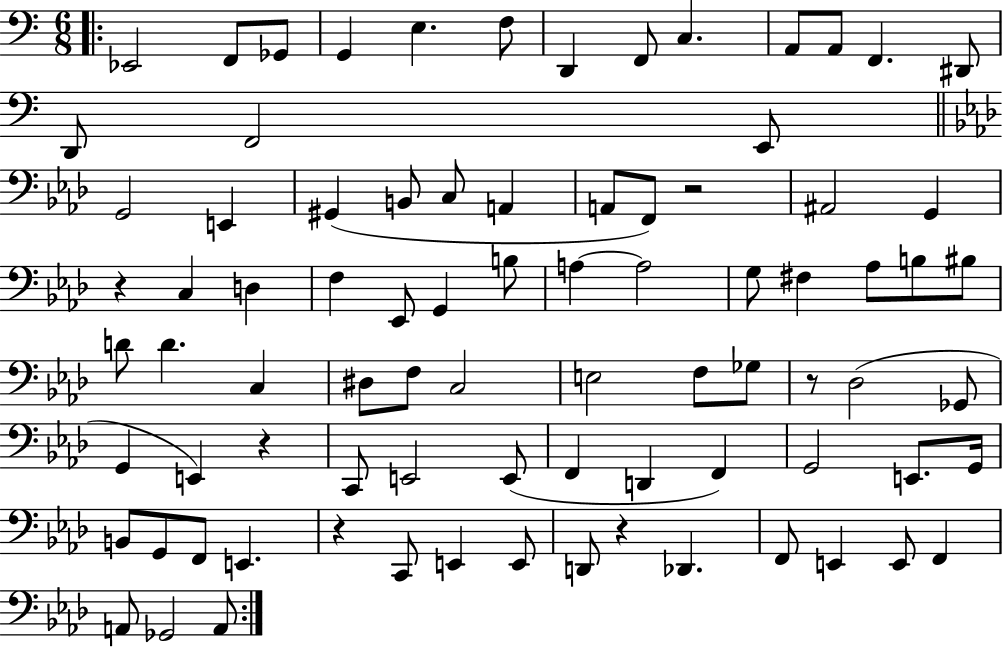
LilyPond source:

{
  \clef bass
  \numericTimeSignature
  \time 6/8
  \key c \major
  \repeat volta 2 { \bar ".|:" ees,2 f,8 ges,8 | g,4 e4. f8 | d,4 f,8 c4. | a,8 a,8 f,4. dis,8 | \break d,8 f,2 e,8 | \bar "||" \break \key aes \major g,2 e,4 | gis,4( b,8 c8 a,4 | a,8 f,8) r2 | ais,2 g,4 | \break r4 c4 d4 | f4 ees,8 g,4 b8 | a4~ a2 | g8 fis4 aes8 b8 bis8 | \break d'8 d'4. c4 | dis8 f8 c2 | e2 f8 ges8 | r8 des2( ges,8 | \break g,4 e,4) r4 | c,8 e,2 e,8( | f,4 d,4 f,4) | g,2 e,8. g,16 | \break b,8 g,8 f,8 e,4. | r4 c,8 e,4 e,8 | d,8 r4 des,4. | f,8 e,4 e,8 f,4 | \break a,8 ges,2 a,8 | }
}